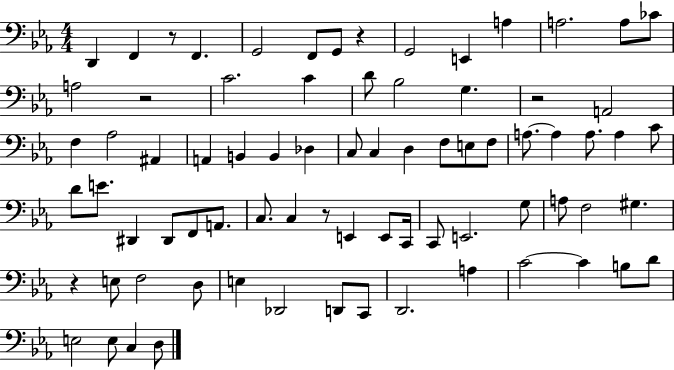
X:1
T:
M:4/4
L:1/8
K:Eb clef=bass
D,,2 F,,2 z F,,3 | G,,4 F,, G,, z2 | G,,4 =E,,2 =A,2 | =A,6 =A, _C |
=A,4 z4 | C6 C2 | D B,4 G,3 | z4 =A,,4 |
F,2 A,4 ^A,,2 | =A,,2 =B,,2 =B,,2 _D,2 | C, C,2 D,2 F, =E, F, | =A,3/2- =A,2 =A,3/2 =A,2 C |
D =E3/2 ^D,,2 ^D,, F,, =A,,3/2 | C,3/2 C,2 z =E,,2 =E,, C,,/2 | C,, =E,,6 G, | =A, F,4 ^G,3 |
z2 =E, F,4 D, | =E,2 _D,,4 =D,, C,, | D,,6 =A,2 | C4- C2 =B, D |
=E,4 =E, C,2 D, |]